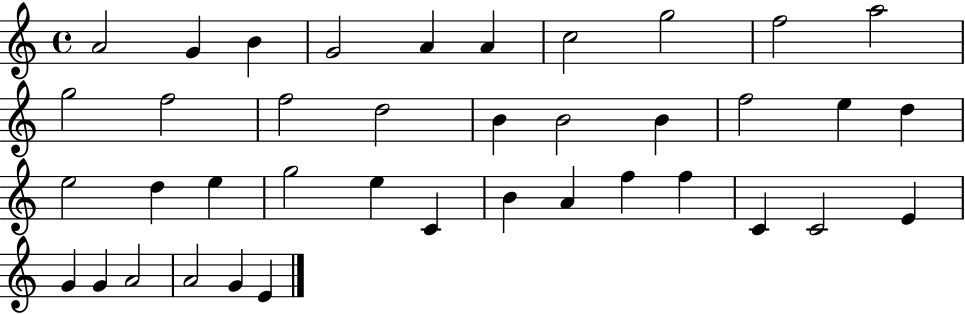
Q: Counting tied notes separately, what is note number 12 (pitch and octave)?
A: F5